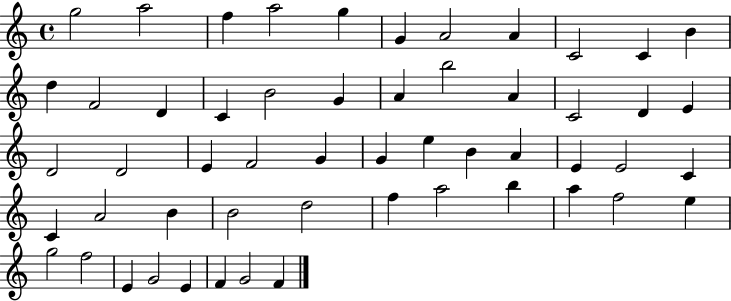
G5/h A5/h F5/q A5/h G5/q G4/q A4/h A4/q C4/h C4/q B4/q D5/q F4/h D4/q C4/q B4/h G4/q A4/q B5/h A4/q C4/h D4/q E4/q D4/h D4/h E4/q F4/h G4/q G4/q E5/q B4/q A4/q E4/q E4/h C4/q C4/q A4/h B4/q B4/h D5/h F5/q A5/h B5/q A5/q F5/h E5/q G5/h F5/h E4/q G4/h E4/q F4/q G4/h F4/q